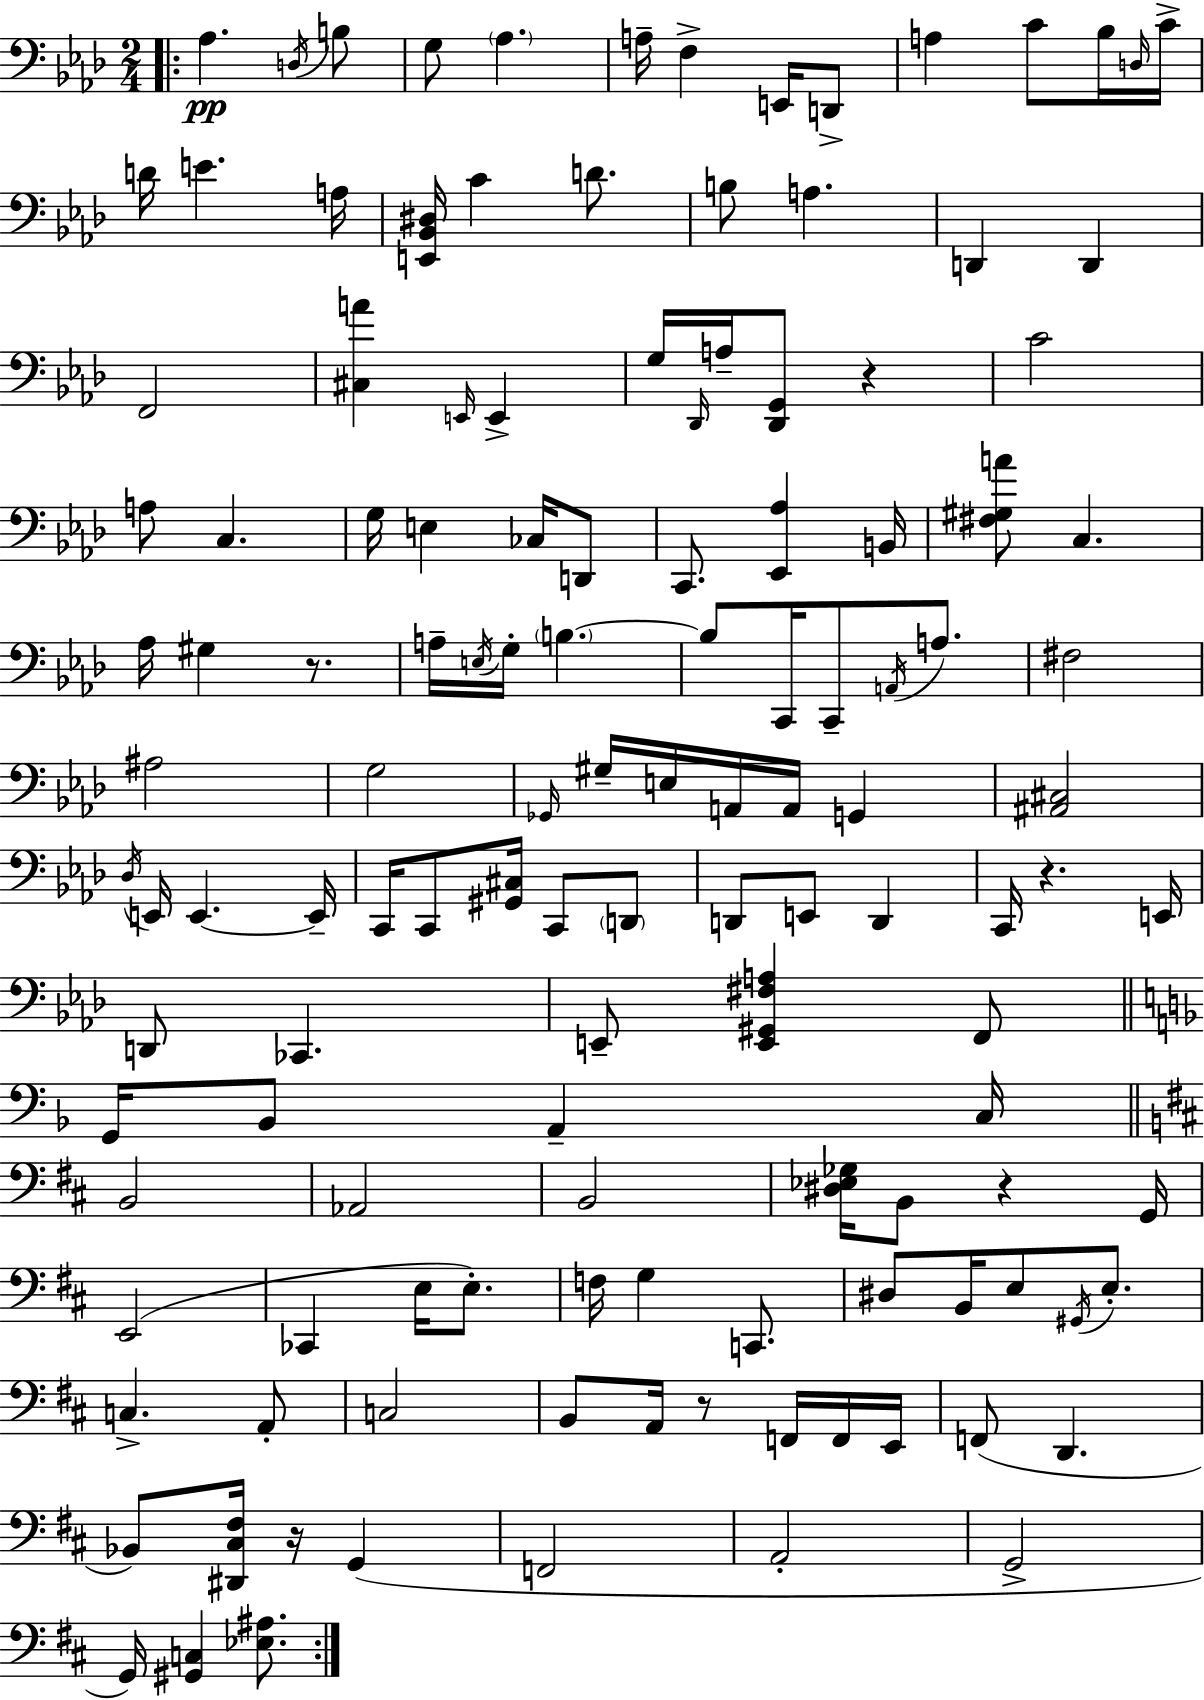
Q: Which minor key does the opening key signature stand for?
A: F minor